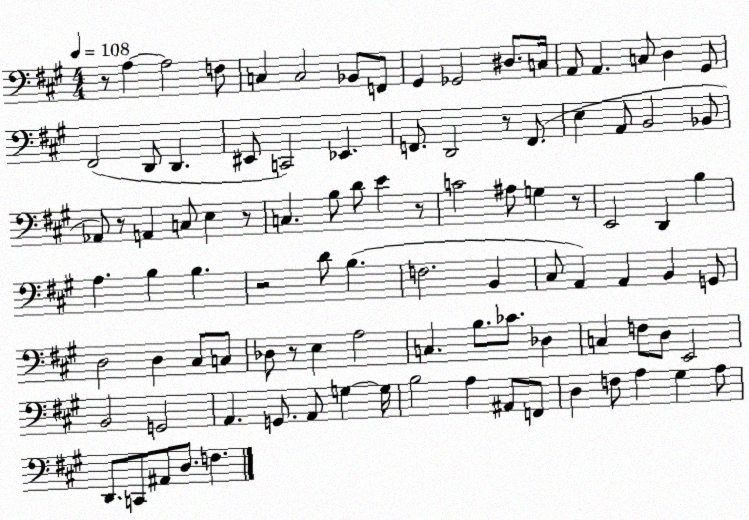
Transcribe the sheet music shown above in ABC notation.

X:1
T:
M:4/4
L:1/8
Q:1/4=108
K:A clef=bass
z A,2- A,4 =F, | =C,2 =C,4 _B,, =F,, | G,,2 _G,,4 ^D,3/2 =C,/2 | A,, A,,3 =C, D,2 G,, |
(F,,4 D,, D,,3 | ^E,, =C,,4) _E,,3 | =F,,3/2 D,,4 z (=F,,3/2 | E,2 A,, B,,4 _B,, |
_A,,) z =A,,2 =C, E,2 z | =C,3 B, D E2 z | =C4 ^A, =G,2 z | E,,4 D,,2 B,2 |
A,3 B,2 B,3 | z4 D (B,3 | =F,6 B,,2 | C, A,,2) A,,2 B,,2 =G,, |
D,4 D,2 C, =C, | _D, z E,2 A,4 | =C,3 B,3/2 _C3/2 _D,2 | =C,2 =F, D, E,,4 |
B,,4 =G,,4 | A,,3 =G,,3/2 A,, =G,2- =G,/2 | B,4 A,2 ^A,, =F,, | D,2 =F, A,2 G,2 A, |
D,,3/2 =C,, ^A,, D,3/2 =F,3 |]